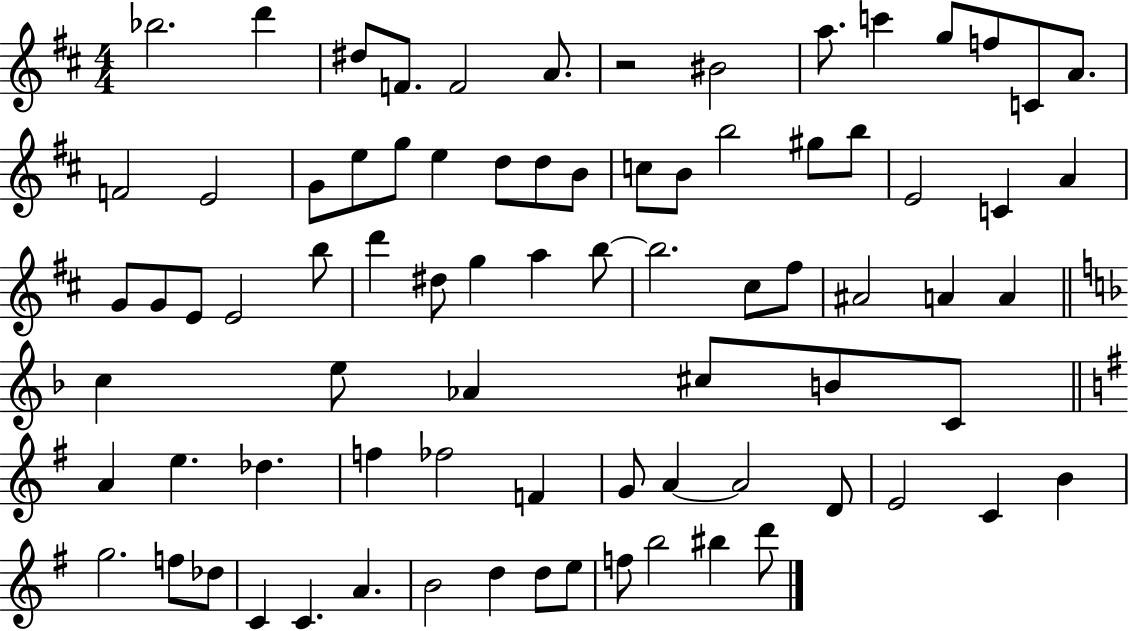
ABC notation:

X:1
T:
M:4/4
L:1/8
K:D
_b6 d'2 | ^d =F3/2 =F4 A3/2 | z4 ^B4 | a3/2 =c'2 g =f =C A3/2 |
=F4 E4 | G e g e2 d d B | =c B b4 ^g b | E4 =C2 A2 |
G G E E4 b | d'2 ^d g2 a2 b- | b6 c f | ^A4 =A2 =A2 ||
K:F
c2 e _A2 ^c =B =C ||
K:G
A2 e3 _d3 | =f2 _f4 =F2 | G A2- A4 D | E4 C2 B2 |
g6 =f _d | C2 C3 A3 | B4 d2 d e | =f b4 ^b2 d' |]